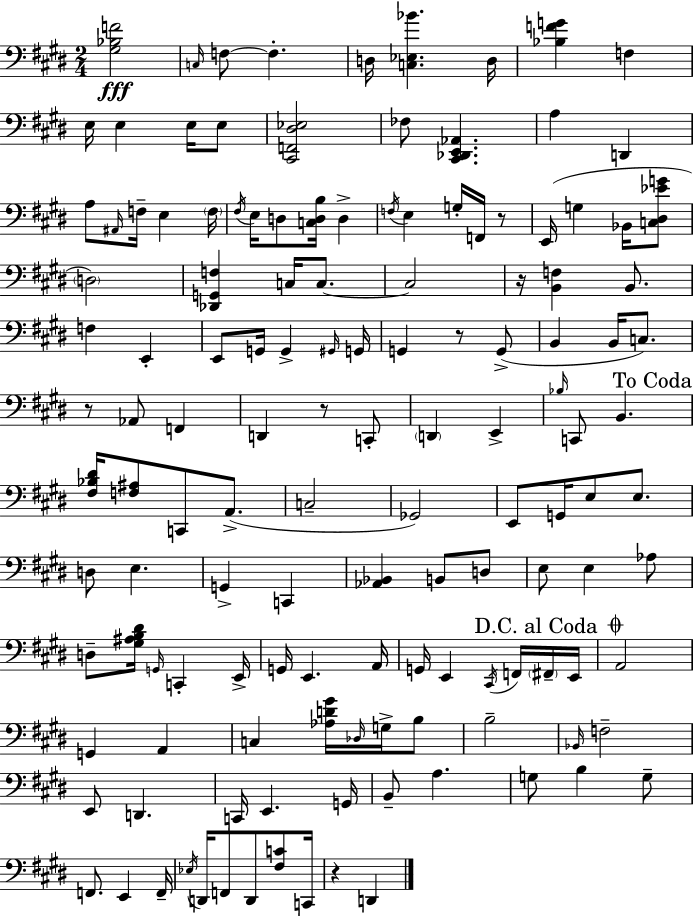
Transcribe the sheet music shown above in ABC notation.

X:1
T:
M:2/4
L:1/8
K:E clef=bass
!fff![G,_B,=F]4 | {=C,/2} =F,- .=F,3 | =D,/2 [=C,_E,_B]3 =D,/2 | [_B,=F=G]2 =F,2 |
E,/2 E,2 E,/2 E, | [C,,=F,,D,_E,]4 | _F, [C,,_D,,E,,_A,,]3 | A,2 =D,,2 |
A, {^A,,/2} !tenuto!=F,/2 E,2 =F,/2 | {/F,/2} E,/2 =D, [=C,=D,B,]/2 !accent!=D,2 | {/=F,/2} E,2 .=G,/2 =F,,/2 z | (E,,/2 =G,2 _B,,/2 [=C,D,_E=G] |
=D,4) | [_D,,=G,,=F,]2 =C,/2 =C,3/2- | =C,4 | z/2 [B,,=F,]2 B,,3/2 |
=F,2 .E,,2 | E,, =G,,/2 !accent!=G,,2 {^G,,/2} =G,,/2 | =G,,2 z (!accent!=G,, | B,,2 B,,/2 =C,3/2) |
z _A,, =F,,2 | =D,,2 z .=C,, | =D,,2 !accent!E,,2 | {_B,/2} =C,, =B,,3 "^To Coda"|
[F,_B,D]/2 [=F,^A,] =C,, (!accent!=A,,3/2 | !tenuto!=C,4 | _G,,4) | E,, =G,,/2 E, E,3/2 |
=D, E,3 | !accent!=G,,2 =C,,2 | [_A,,_B,,]2 =B,, =D, | E, E,2 _A, |
!tenuto!=D, [G,^A,B,^D]/2 {=G,,/2} .=C,,2 !accent!E,,/2 | =G,,/2 E,,3 A,,/2 | =G,,/2 E,,2 {/C,,/2} =F,,/2 !tenuto!^F,,/2 E,,/2 "^D.C. al Coda"| !coda!A,,4 |
=G,,2 A,,2 | =C,2 [_A,=DG]/2 {_D,/2} !accent!=G,/2 B, | !tenuto!B,4 | {_B,,/2} !tenuto!=F,4 |
E,, =D,,3 | =C,,/2 E,,3 =G,,/2 | !tenuto!B,, A,3 | =G, B,2 !tenuto!=G, |
=F,,3/2 E,,2 !tenuto!=F,,/2 | {/_E,/2} =D,,/2 =F,, =D,, [^F,=C] =C,,/2 | z2 =D,,2 |]